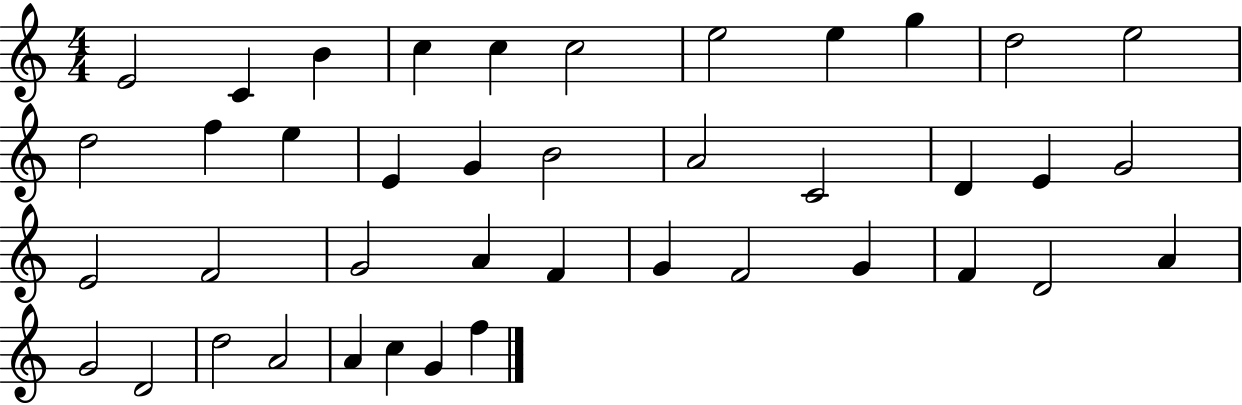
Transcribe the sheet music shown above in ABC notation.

X:1
T:
M:4/4
L:1/8
K:C
E4 C2 B2 | c2 c2 c4 | e4 e2 g2 | d4 e4 |
d4 f2 e2 | E2 G2 B4 | A4 C4 | D2 E2 G4 |
E4 F4 | G4 A2 F2 | G2 F4 G2 | F2 D4 A2 |
G4 D4 | d4 A4 | A2 c2 G2 f2 |]